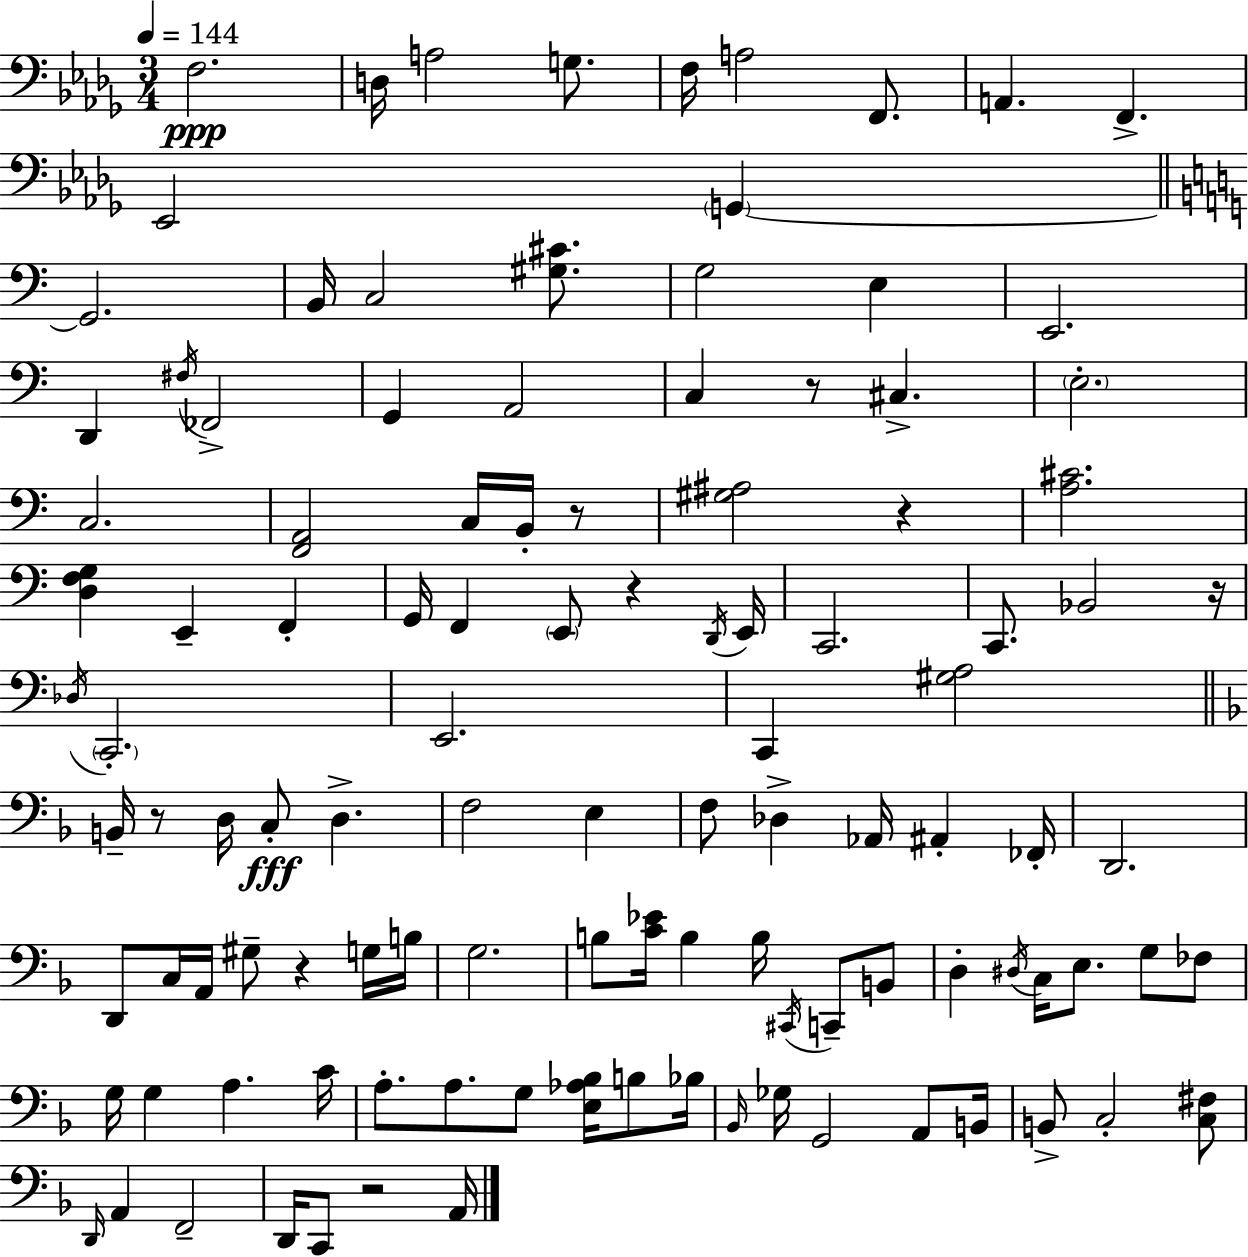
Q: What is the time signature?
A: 3/4